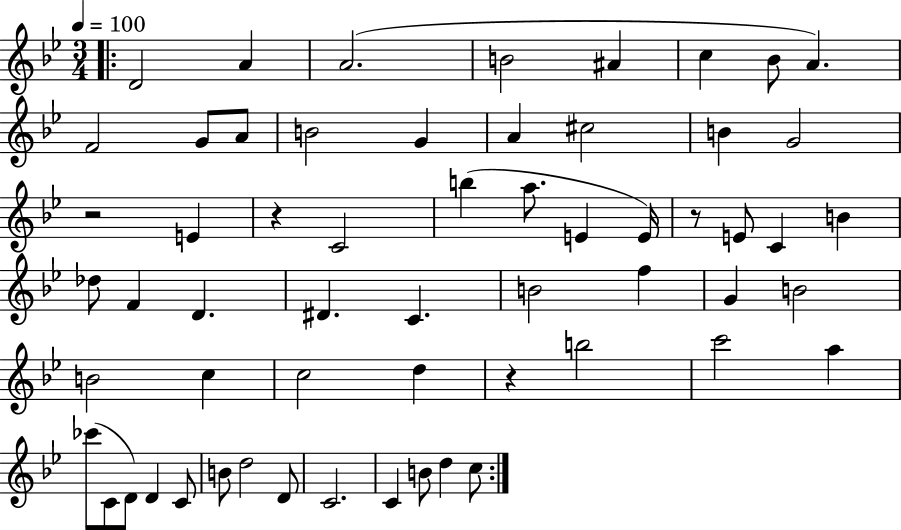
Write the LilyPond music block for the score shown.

{
  \clef treble
  \numericTimeSignature
  \time 3/4
  \key bes \major
  \tempo 4 = 100
  \repeat volta 2 { \bar ".|:" d'2 a'4 | a'2.( | b'2 ais'4 | c''4 bes'8 a'4.) | \break f'2 g'8 a'8 | b'2 g'4 | a'4 cis''2 | b'4 g'2 | \break r2 e'4 | r4 c'2 | b''4( a''8. e'4 e'16) | r8 e'8 c'4 b'4 | \break des''8 f'4 d'4. | dis'4. c'4. | b'2 f''4 | g'4 b'2 | \break b'2 c''4 | c''2 d''4 | r4 b''2 | c'''2 a''4 | \break ces'''8( c'8 d'8) d'4 c'8 | b'8 d''2 d'8 | c'2. | c'4 b'8 d''4 c''8 | \break }
}